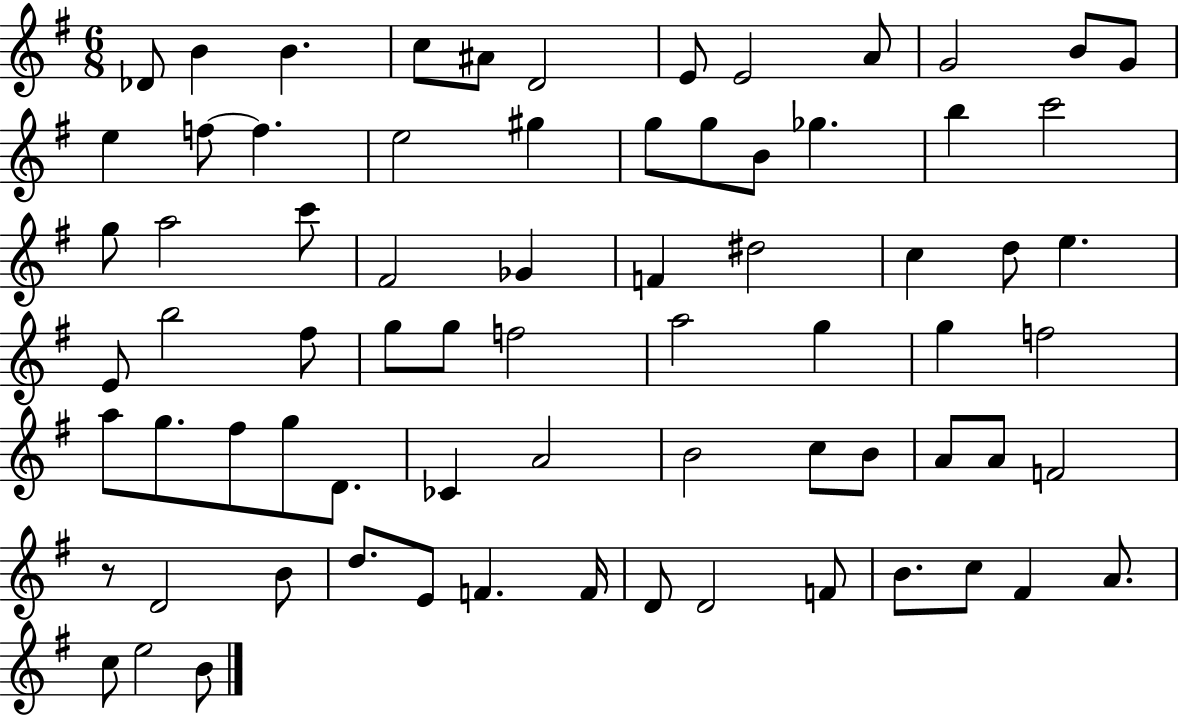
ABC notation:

X:1
T:
M:6/8
L:1/8
K:G
_D B2 B3 | c ^A D4 | E E4 A | G4 B G |
e2 =f- =f3 | e4 ^g2 | g g B _g3 | b2 c'4 |
g a4 c' | F4 _G2 | =F2 ^d4 | c2 d e3 |
E b4 f | g g =f4 | a4 g2 | g2 =f4 |
a g3/2 f g D3/2 | _C2 A4 | B4 c B | A A =F4 |
z D4 B | d3/2 E =F3 =F/2 | D D4 =F | B3/2 c F2 A3/2 |
c e4 B |]